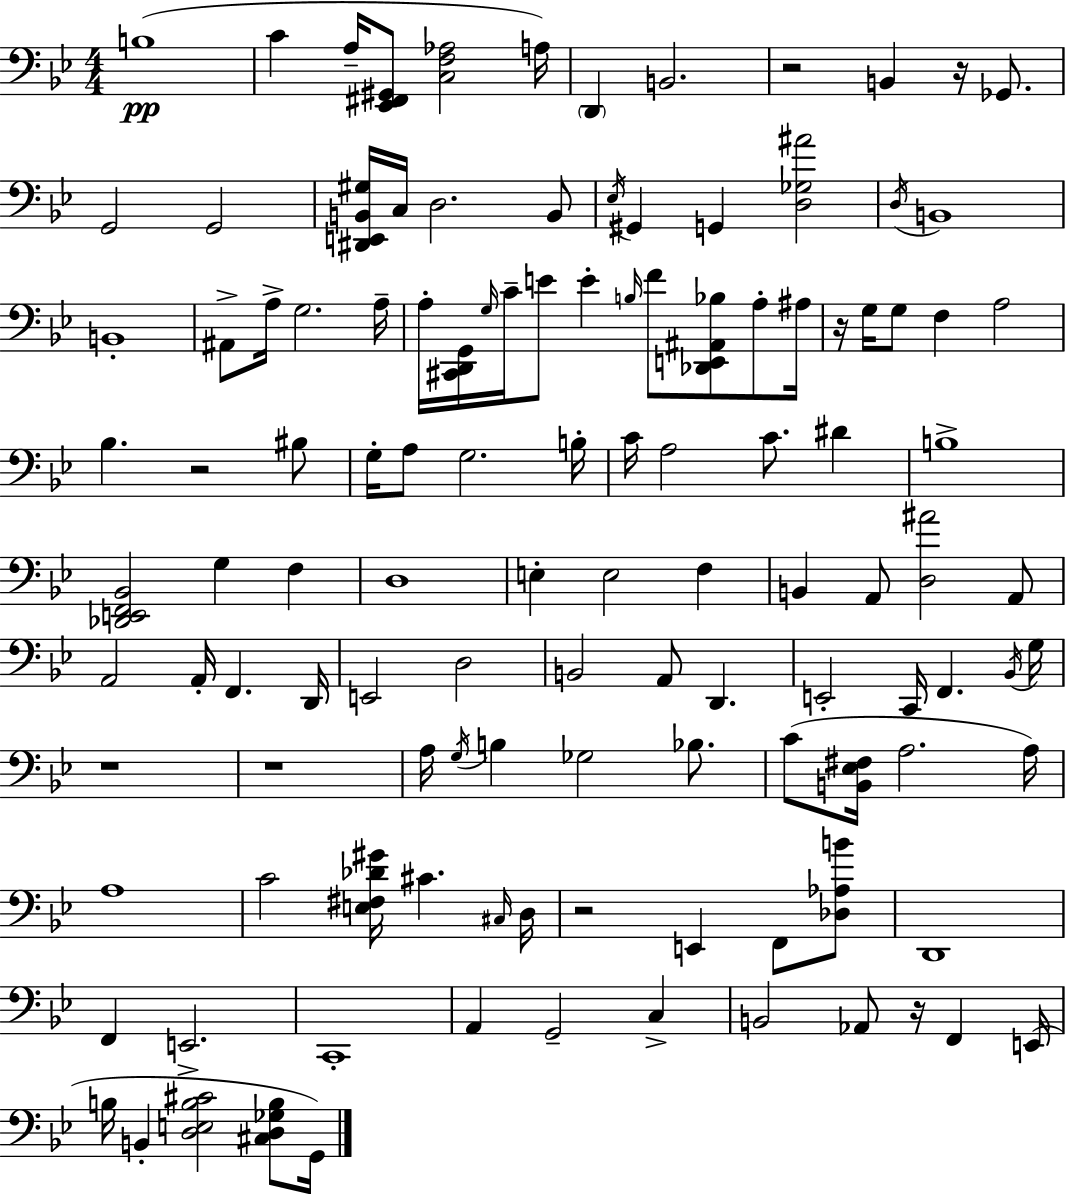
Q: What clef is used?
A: bass